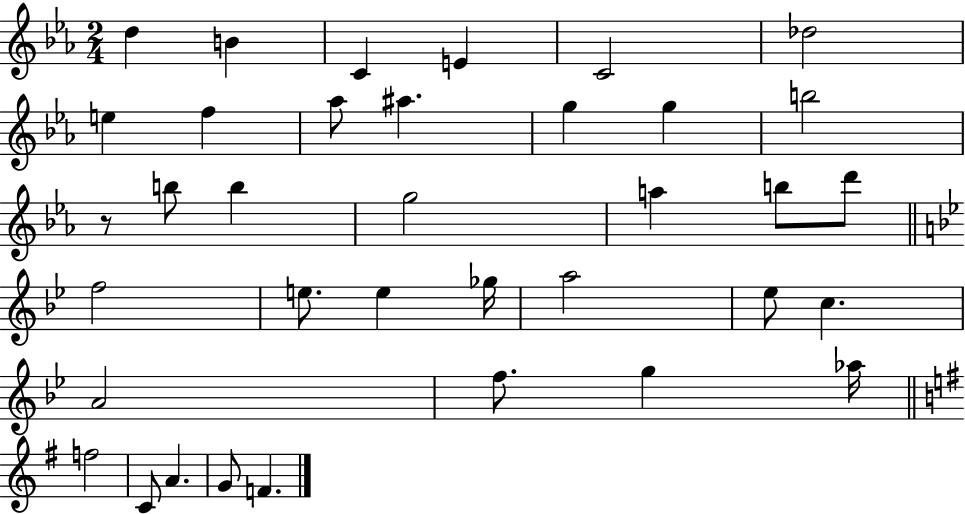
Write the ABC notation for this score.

X:1
T:
M:2/4
L:1/8
K:Eb
d2 =B2 | C2 =E2 | C4 | _d4 |
=e2 f2 | a ^a3 | g2 g2 | =b4 |
z =b =b2 | g4 | =a2 =b d' ||
K:Bb
f4 | =e3/2 =e2 _g/2 | a4 | e c3 |
A4 | f3/2 g2 _a/2 ||
K:G
=f4 | C A3 | G =F3 |]